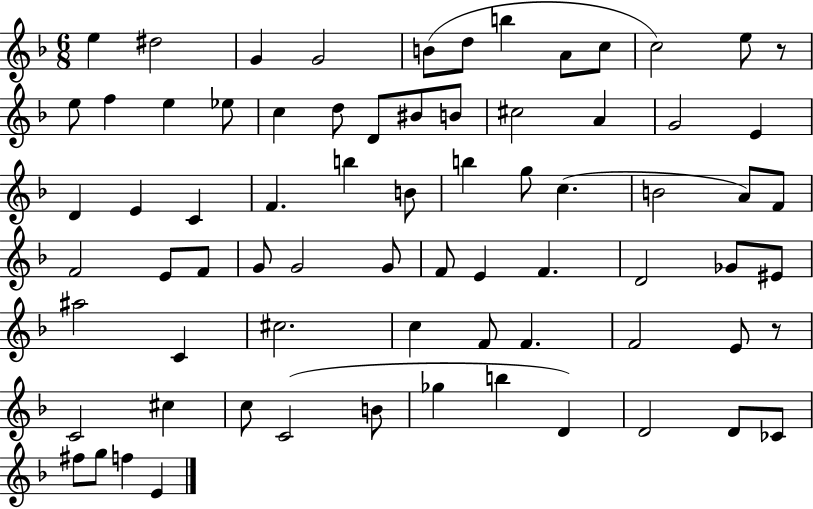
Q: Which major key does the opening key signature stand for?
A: F major